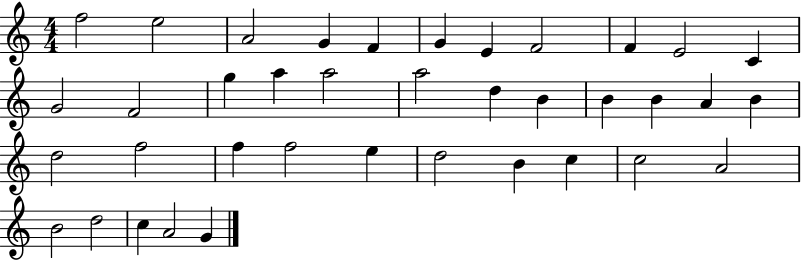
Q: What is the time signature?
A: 4/4